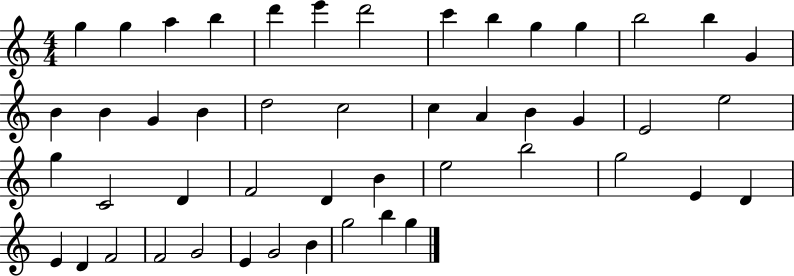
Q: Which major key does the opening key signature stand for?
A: C major